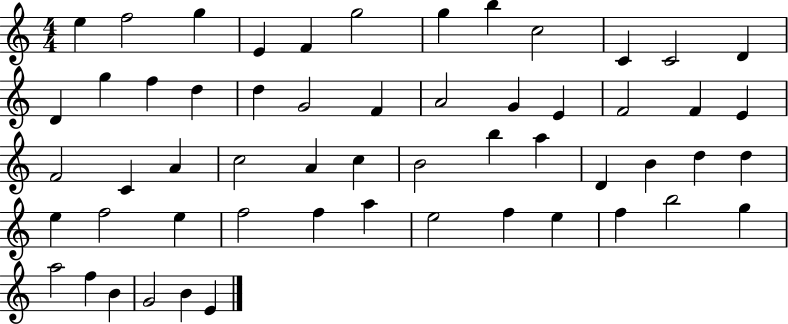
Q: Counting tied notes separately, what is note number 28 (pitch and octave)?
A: A4